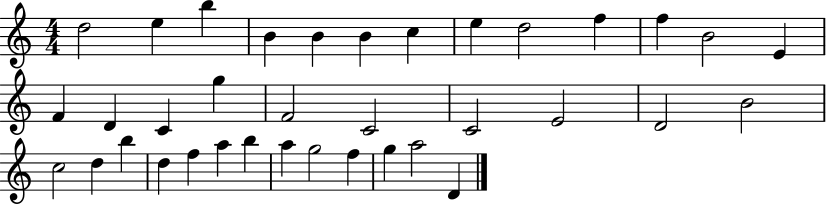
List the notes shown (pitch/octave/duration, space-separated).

D5/h E5/q B5/q B4/q B4/q B4/q C5/q E5/q D5/h F5/q F5/q B4/h E4/q F4/q D4/q C4/q G5/q F4/h C4/h C4/h E4/h D4/h B4/h C5/h D5/q B5/q D5/q F5/q A5/q B5/q A5/q G5/h F5/q G5/q A5/h D4/q